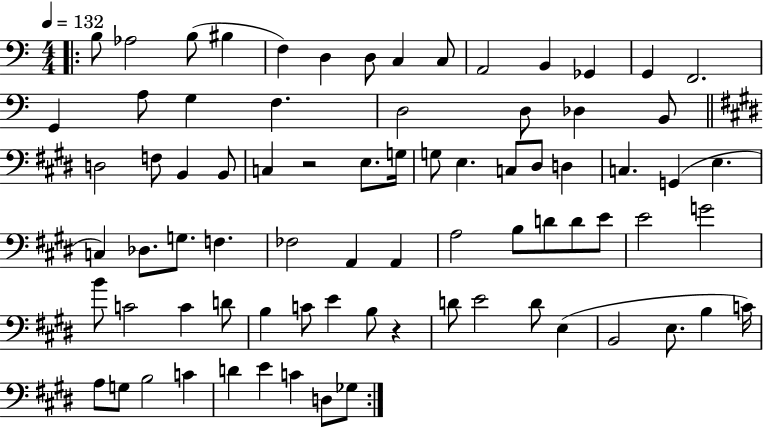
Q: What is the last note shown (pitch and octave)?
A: Gb3